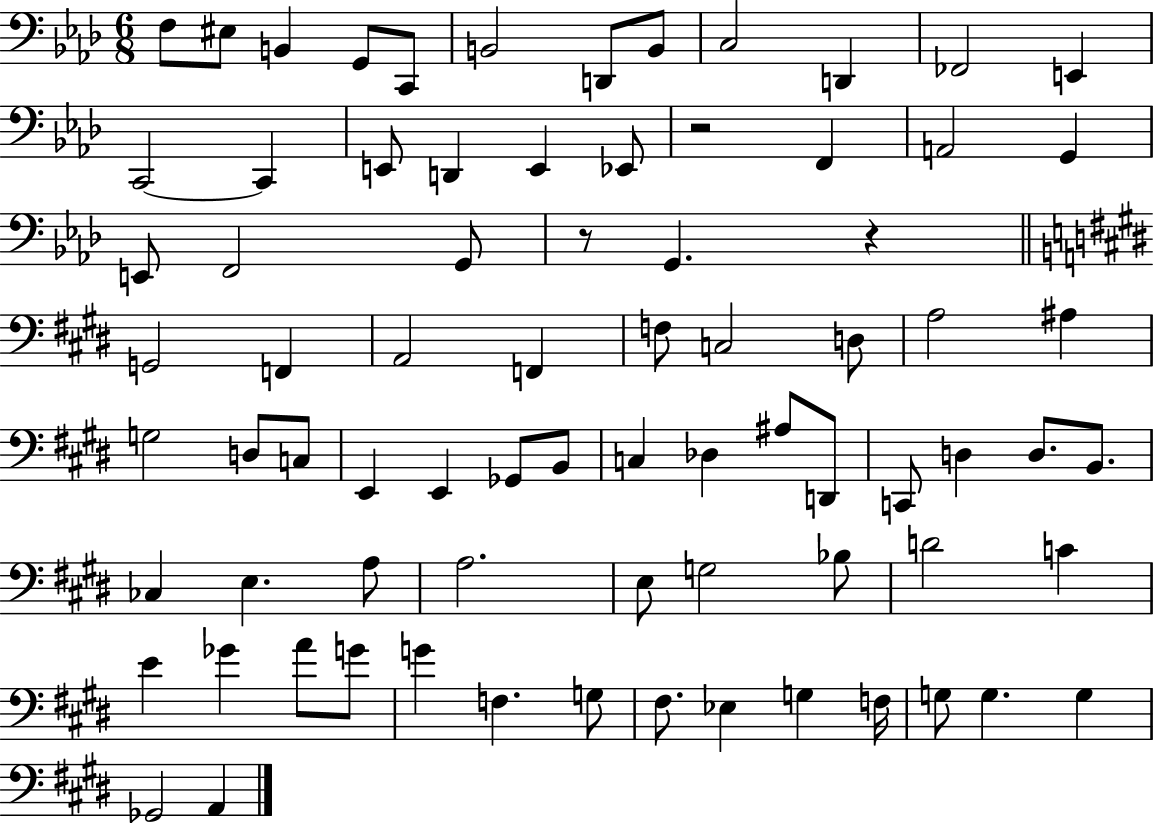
F3/e E#3/e B2/q G2/e C2/e B2/h D2/e B2/e C3/h D2/q Fb2/h E2/q C2/h C2/q E2/e D2/q E2/q Eb2/e R/h F2/q A2/h G2/q E2/e F2/h G2/e R/e G2/q. R/q G2/h F2/q A2/h F2/q F3/e C3/h D3/e A3/h A#3/q G3/h D3/e C3/e E2/q E2/q Gb2/e B2/e C3/q Db3/q A#3/e D2/e C2/e D3/q D3/e. B2/e. Cb3/q E3/q. A3/e A3/h. E3/e G3/h Bb3/e D4/h C4/q E4/q Gb4/q A4/e G4/e G4/q F3/q. G3/e F#3/e. Eb3/q G3/q F3/s G3/e G3/q. G3/q Gb2/h A2/q